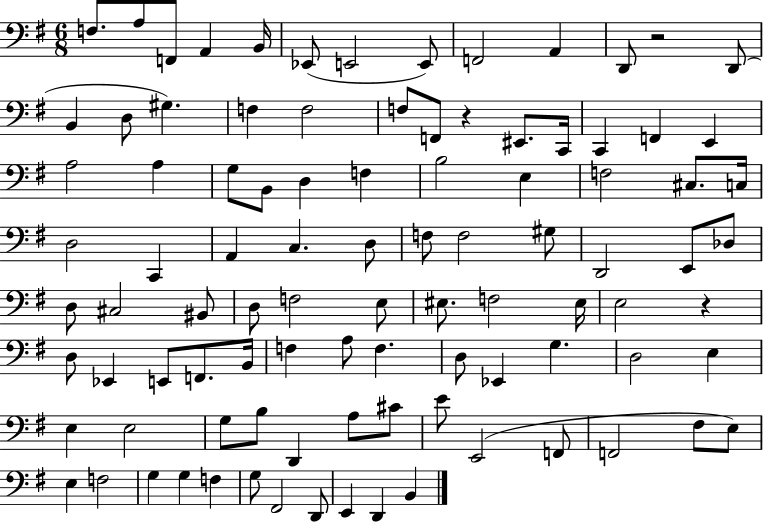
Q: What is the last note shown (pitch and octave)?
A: B2